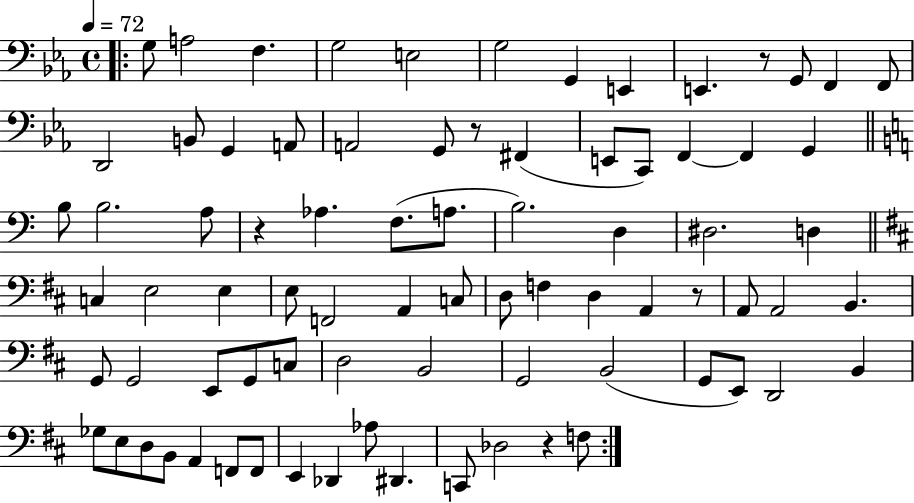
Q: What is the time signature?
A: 4/4